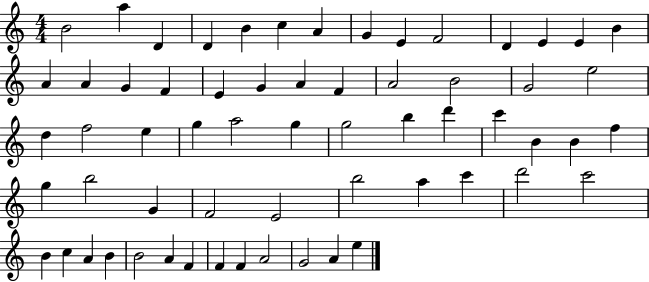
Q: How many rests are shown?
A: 0